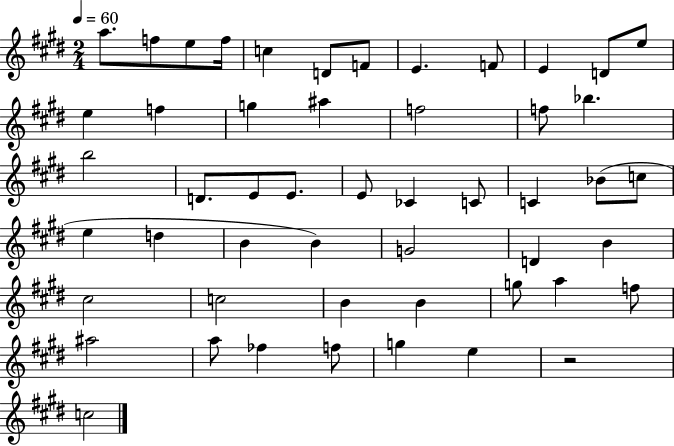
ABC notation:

X:1
T:
M:2/4
L:1/8
Q:1/4=60
K:E
a3/2 =f e =f/2 | =c2 =D =F | E3 =F | E2 =D e |
e2 =f2 | =g2 ^a2 | =f4 | =f _b3 |
b4 | =D3/2 E E3/2 | E _C2 =C | =C2 (_B =c |
e2 =d2 | B2 B2) | =G4 | =D2 B2 |
c4 | =c4 | B2 B2 | =g a2 =f |
^a4 | a _f2 =f | =g2 e2 | z4 |
=c4 |]